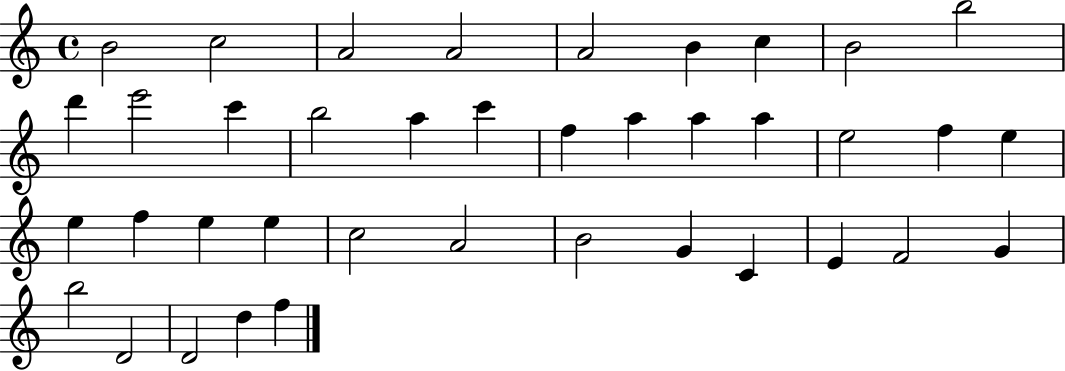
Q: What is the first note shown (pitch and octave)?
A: B4